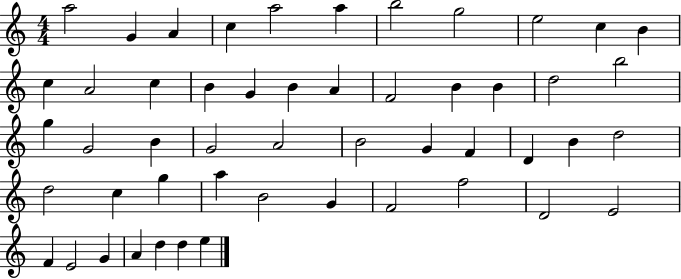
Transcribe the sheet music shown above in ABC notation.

X:1
T:
M:4/4
L:1/8
K:C
a4 G2 A2 | c2 a4 a2 | b4 g4 | e4 c2 B2 |
c2 A4 c2 | B2 G2 B2 A2 | F4 B2 B2 | d4 b4 |
g2 G4 B2 | G4 A4 | B4 G2 F2 | D2 B2 d4 |
d4 c2 g2 | a2 B4 G2 | F4 f4 | D4 E4 |
F2 E4 G2 | A2 d2 d2 e2 |]